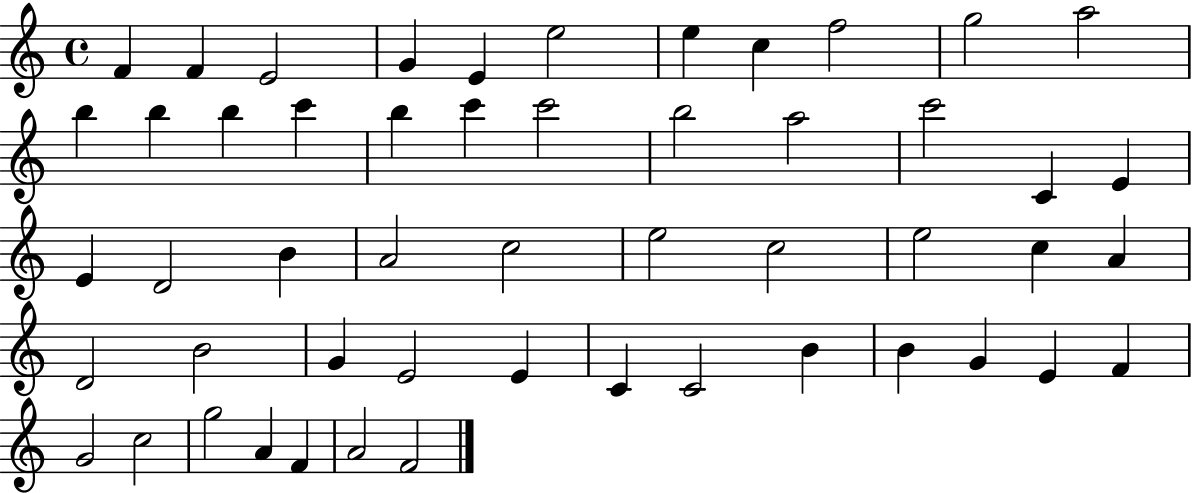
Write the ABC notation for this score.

X:1
T:
M:C
L:1/8
K:C
F2 F2 E4 | G2 E2 e4 | e2 c2 f4 | g4 a4 |
b2 b2 b2 c'2 | b2 c'2 c'4 | b4 a4 | c'4 C2 E2 |
E2 D4 B2 | A4 c4 | e4 c4 | e4 c2 A2 |
D4 B4 | G2 E4 E2 | C2 C4 B2 | B2 G2 E2 F2 |
G4 c4 | g4 A2 F2 | A4 F4 |]